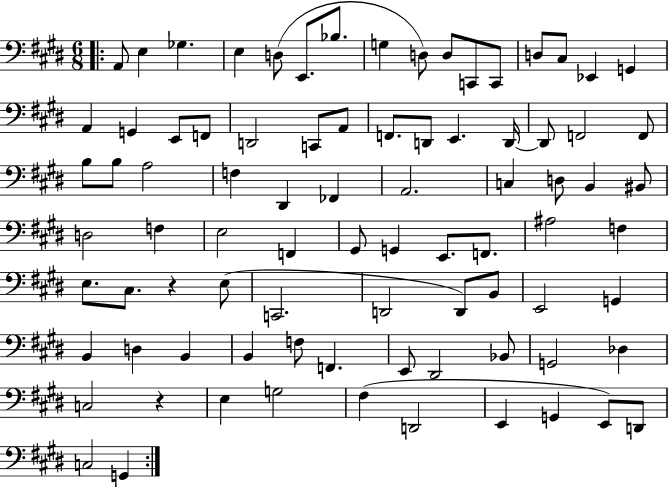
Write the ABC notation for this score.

X:1
T:
M:6/8
L:1/8
K:E clef=bass
|: A,, E,2 _G,3 | E,2 (=D, E,,3/2 _B,3/2 | =G,2 =D,) =D, =C,, =C,, | =D, C, _E,,2 =G,,2 |
A,,2 =G,,2 E,, =F,, | =D,,4 =C,, A,, | =F,,3/2 =D,, E,,3 =D,,/2- | =D,, =F,,4 =F,, |
B, B, A,4 | =F,2 D,,2 _F,,2 | A,,6 | =C,2 =D, B,,2 ^B,, |
=D,4 =F,2 | E,4 =F,,2 | G,, =G,,2 E,,3/2 =F,,3/2 | ^A,4 =F,2 |
E,3/2 C,3/2 z2 (E, | =C,,6 | =D,,4 =D,,) B,, | E,,4 =G,,2 |
B,,2 =D,2 B,,2 | B,,2 =F, =F,,3 | E,, D,,4 _B,, | =G,,4 _D,2 |
=C,4 z2 | E,2 =G,4 | (F,2 =D,,4 | E,,2 =G,,2 E,,) =D,, |
=C,4 =G,,2 :|